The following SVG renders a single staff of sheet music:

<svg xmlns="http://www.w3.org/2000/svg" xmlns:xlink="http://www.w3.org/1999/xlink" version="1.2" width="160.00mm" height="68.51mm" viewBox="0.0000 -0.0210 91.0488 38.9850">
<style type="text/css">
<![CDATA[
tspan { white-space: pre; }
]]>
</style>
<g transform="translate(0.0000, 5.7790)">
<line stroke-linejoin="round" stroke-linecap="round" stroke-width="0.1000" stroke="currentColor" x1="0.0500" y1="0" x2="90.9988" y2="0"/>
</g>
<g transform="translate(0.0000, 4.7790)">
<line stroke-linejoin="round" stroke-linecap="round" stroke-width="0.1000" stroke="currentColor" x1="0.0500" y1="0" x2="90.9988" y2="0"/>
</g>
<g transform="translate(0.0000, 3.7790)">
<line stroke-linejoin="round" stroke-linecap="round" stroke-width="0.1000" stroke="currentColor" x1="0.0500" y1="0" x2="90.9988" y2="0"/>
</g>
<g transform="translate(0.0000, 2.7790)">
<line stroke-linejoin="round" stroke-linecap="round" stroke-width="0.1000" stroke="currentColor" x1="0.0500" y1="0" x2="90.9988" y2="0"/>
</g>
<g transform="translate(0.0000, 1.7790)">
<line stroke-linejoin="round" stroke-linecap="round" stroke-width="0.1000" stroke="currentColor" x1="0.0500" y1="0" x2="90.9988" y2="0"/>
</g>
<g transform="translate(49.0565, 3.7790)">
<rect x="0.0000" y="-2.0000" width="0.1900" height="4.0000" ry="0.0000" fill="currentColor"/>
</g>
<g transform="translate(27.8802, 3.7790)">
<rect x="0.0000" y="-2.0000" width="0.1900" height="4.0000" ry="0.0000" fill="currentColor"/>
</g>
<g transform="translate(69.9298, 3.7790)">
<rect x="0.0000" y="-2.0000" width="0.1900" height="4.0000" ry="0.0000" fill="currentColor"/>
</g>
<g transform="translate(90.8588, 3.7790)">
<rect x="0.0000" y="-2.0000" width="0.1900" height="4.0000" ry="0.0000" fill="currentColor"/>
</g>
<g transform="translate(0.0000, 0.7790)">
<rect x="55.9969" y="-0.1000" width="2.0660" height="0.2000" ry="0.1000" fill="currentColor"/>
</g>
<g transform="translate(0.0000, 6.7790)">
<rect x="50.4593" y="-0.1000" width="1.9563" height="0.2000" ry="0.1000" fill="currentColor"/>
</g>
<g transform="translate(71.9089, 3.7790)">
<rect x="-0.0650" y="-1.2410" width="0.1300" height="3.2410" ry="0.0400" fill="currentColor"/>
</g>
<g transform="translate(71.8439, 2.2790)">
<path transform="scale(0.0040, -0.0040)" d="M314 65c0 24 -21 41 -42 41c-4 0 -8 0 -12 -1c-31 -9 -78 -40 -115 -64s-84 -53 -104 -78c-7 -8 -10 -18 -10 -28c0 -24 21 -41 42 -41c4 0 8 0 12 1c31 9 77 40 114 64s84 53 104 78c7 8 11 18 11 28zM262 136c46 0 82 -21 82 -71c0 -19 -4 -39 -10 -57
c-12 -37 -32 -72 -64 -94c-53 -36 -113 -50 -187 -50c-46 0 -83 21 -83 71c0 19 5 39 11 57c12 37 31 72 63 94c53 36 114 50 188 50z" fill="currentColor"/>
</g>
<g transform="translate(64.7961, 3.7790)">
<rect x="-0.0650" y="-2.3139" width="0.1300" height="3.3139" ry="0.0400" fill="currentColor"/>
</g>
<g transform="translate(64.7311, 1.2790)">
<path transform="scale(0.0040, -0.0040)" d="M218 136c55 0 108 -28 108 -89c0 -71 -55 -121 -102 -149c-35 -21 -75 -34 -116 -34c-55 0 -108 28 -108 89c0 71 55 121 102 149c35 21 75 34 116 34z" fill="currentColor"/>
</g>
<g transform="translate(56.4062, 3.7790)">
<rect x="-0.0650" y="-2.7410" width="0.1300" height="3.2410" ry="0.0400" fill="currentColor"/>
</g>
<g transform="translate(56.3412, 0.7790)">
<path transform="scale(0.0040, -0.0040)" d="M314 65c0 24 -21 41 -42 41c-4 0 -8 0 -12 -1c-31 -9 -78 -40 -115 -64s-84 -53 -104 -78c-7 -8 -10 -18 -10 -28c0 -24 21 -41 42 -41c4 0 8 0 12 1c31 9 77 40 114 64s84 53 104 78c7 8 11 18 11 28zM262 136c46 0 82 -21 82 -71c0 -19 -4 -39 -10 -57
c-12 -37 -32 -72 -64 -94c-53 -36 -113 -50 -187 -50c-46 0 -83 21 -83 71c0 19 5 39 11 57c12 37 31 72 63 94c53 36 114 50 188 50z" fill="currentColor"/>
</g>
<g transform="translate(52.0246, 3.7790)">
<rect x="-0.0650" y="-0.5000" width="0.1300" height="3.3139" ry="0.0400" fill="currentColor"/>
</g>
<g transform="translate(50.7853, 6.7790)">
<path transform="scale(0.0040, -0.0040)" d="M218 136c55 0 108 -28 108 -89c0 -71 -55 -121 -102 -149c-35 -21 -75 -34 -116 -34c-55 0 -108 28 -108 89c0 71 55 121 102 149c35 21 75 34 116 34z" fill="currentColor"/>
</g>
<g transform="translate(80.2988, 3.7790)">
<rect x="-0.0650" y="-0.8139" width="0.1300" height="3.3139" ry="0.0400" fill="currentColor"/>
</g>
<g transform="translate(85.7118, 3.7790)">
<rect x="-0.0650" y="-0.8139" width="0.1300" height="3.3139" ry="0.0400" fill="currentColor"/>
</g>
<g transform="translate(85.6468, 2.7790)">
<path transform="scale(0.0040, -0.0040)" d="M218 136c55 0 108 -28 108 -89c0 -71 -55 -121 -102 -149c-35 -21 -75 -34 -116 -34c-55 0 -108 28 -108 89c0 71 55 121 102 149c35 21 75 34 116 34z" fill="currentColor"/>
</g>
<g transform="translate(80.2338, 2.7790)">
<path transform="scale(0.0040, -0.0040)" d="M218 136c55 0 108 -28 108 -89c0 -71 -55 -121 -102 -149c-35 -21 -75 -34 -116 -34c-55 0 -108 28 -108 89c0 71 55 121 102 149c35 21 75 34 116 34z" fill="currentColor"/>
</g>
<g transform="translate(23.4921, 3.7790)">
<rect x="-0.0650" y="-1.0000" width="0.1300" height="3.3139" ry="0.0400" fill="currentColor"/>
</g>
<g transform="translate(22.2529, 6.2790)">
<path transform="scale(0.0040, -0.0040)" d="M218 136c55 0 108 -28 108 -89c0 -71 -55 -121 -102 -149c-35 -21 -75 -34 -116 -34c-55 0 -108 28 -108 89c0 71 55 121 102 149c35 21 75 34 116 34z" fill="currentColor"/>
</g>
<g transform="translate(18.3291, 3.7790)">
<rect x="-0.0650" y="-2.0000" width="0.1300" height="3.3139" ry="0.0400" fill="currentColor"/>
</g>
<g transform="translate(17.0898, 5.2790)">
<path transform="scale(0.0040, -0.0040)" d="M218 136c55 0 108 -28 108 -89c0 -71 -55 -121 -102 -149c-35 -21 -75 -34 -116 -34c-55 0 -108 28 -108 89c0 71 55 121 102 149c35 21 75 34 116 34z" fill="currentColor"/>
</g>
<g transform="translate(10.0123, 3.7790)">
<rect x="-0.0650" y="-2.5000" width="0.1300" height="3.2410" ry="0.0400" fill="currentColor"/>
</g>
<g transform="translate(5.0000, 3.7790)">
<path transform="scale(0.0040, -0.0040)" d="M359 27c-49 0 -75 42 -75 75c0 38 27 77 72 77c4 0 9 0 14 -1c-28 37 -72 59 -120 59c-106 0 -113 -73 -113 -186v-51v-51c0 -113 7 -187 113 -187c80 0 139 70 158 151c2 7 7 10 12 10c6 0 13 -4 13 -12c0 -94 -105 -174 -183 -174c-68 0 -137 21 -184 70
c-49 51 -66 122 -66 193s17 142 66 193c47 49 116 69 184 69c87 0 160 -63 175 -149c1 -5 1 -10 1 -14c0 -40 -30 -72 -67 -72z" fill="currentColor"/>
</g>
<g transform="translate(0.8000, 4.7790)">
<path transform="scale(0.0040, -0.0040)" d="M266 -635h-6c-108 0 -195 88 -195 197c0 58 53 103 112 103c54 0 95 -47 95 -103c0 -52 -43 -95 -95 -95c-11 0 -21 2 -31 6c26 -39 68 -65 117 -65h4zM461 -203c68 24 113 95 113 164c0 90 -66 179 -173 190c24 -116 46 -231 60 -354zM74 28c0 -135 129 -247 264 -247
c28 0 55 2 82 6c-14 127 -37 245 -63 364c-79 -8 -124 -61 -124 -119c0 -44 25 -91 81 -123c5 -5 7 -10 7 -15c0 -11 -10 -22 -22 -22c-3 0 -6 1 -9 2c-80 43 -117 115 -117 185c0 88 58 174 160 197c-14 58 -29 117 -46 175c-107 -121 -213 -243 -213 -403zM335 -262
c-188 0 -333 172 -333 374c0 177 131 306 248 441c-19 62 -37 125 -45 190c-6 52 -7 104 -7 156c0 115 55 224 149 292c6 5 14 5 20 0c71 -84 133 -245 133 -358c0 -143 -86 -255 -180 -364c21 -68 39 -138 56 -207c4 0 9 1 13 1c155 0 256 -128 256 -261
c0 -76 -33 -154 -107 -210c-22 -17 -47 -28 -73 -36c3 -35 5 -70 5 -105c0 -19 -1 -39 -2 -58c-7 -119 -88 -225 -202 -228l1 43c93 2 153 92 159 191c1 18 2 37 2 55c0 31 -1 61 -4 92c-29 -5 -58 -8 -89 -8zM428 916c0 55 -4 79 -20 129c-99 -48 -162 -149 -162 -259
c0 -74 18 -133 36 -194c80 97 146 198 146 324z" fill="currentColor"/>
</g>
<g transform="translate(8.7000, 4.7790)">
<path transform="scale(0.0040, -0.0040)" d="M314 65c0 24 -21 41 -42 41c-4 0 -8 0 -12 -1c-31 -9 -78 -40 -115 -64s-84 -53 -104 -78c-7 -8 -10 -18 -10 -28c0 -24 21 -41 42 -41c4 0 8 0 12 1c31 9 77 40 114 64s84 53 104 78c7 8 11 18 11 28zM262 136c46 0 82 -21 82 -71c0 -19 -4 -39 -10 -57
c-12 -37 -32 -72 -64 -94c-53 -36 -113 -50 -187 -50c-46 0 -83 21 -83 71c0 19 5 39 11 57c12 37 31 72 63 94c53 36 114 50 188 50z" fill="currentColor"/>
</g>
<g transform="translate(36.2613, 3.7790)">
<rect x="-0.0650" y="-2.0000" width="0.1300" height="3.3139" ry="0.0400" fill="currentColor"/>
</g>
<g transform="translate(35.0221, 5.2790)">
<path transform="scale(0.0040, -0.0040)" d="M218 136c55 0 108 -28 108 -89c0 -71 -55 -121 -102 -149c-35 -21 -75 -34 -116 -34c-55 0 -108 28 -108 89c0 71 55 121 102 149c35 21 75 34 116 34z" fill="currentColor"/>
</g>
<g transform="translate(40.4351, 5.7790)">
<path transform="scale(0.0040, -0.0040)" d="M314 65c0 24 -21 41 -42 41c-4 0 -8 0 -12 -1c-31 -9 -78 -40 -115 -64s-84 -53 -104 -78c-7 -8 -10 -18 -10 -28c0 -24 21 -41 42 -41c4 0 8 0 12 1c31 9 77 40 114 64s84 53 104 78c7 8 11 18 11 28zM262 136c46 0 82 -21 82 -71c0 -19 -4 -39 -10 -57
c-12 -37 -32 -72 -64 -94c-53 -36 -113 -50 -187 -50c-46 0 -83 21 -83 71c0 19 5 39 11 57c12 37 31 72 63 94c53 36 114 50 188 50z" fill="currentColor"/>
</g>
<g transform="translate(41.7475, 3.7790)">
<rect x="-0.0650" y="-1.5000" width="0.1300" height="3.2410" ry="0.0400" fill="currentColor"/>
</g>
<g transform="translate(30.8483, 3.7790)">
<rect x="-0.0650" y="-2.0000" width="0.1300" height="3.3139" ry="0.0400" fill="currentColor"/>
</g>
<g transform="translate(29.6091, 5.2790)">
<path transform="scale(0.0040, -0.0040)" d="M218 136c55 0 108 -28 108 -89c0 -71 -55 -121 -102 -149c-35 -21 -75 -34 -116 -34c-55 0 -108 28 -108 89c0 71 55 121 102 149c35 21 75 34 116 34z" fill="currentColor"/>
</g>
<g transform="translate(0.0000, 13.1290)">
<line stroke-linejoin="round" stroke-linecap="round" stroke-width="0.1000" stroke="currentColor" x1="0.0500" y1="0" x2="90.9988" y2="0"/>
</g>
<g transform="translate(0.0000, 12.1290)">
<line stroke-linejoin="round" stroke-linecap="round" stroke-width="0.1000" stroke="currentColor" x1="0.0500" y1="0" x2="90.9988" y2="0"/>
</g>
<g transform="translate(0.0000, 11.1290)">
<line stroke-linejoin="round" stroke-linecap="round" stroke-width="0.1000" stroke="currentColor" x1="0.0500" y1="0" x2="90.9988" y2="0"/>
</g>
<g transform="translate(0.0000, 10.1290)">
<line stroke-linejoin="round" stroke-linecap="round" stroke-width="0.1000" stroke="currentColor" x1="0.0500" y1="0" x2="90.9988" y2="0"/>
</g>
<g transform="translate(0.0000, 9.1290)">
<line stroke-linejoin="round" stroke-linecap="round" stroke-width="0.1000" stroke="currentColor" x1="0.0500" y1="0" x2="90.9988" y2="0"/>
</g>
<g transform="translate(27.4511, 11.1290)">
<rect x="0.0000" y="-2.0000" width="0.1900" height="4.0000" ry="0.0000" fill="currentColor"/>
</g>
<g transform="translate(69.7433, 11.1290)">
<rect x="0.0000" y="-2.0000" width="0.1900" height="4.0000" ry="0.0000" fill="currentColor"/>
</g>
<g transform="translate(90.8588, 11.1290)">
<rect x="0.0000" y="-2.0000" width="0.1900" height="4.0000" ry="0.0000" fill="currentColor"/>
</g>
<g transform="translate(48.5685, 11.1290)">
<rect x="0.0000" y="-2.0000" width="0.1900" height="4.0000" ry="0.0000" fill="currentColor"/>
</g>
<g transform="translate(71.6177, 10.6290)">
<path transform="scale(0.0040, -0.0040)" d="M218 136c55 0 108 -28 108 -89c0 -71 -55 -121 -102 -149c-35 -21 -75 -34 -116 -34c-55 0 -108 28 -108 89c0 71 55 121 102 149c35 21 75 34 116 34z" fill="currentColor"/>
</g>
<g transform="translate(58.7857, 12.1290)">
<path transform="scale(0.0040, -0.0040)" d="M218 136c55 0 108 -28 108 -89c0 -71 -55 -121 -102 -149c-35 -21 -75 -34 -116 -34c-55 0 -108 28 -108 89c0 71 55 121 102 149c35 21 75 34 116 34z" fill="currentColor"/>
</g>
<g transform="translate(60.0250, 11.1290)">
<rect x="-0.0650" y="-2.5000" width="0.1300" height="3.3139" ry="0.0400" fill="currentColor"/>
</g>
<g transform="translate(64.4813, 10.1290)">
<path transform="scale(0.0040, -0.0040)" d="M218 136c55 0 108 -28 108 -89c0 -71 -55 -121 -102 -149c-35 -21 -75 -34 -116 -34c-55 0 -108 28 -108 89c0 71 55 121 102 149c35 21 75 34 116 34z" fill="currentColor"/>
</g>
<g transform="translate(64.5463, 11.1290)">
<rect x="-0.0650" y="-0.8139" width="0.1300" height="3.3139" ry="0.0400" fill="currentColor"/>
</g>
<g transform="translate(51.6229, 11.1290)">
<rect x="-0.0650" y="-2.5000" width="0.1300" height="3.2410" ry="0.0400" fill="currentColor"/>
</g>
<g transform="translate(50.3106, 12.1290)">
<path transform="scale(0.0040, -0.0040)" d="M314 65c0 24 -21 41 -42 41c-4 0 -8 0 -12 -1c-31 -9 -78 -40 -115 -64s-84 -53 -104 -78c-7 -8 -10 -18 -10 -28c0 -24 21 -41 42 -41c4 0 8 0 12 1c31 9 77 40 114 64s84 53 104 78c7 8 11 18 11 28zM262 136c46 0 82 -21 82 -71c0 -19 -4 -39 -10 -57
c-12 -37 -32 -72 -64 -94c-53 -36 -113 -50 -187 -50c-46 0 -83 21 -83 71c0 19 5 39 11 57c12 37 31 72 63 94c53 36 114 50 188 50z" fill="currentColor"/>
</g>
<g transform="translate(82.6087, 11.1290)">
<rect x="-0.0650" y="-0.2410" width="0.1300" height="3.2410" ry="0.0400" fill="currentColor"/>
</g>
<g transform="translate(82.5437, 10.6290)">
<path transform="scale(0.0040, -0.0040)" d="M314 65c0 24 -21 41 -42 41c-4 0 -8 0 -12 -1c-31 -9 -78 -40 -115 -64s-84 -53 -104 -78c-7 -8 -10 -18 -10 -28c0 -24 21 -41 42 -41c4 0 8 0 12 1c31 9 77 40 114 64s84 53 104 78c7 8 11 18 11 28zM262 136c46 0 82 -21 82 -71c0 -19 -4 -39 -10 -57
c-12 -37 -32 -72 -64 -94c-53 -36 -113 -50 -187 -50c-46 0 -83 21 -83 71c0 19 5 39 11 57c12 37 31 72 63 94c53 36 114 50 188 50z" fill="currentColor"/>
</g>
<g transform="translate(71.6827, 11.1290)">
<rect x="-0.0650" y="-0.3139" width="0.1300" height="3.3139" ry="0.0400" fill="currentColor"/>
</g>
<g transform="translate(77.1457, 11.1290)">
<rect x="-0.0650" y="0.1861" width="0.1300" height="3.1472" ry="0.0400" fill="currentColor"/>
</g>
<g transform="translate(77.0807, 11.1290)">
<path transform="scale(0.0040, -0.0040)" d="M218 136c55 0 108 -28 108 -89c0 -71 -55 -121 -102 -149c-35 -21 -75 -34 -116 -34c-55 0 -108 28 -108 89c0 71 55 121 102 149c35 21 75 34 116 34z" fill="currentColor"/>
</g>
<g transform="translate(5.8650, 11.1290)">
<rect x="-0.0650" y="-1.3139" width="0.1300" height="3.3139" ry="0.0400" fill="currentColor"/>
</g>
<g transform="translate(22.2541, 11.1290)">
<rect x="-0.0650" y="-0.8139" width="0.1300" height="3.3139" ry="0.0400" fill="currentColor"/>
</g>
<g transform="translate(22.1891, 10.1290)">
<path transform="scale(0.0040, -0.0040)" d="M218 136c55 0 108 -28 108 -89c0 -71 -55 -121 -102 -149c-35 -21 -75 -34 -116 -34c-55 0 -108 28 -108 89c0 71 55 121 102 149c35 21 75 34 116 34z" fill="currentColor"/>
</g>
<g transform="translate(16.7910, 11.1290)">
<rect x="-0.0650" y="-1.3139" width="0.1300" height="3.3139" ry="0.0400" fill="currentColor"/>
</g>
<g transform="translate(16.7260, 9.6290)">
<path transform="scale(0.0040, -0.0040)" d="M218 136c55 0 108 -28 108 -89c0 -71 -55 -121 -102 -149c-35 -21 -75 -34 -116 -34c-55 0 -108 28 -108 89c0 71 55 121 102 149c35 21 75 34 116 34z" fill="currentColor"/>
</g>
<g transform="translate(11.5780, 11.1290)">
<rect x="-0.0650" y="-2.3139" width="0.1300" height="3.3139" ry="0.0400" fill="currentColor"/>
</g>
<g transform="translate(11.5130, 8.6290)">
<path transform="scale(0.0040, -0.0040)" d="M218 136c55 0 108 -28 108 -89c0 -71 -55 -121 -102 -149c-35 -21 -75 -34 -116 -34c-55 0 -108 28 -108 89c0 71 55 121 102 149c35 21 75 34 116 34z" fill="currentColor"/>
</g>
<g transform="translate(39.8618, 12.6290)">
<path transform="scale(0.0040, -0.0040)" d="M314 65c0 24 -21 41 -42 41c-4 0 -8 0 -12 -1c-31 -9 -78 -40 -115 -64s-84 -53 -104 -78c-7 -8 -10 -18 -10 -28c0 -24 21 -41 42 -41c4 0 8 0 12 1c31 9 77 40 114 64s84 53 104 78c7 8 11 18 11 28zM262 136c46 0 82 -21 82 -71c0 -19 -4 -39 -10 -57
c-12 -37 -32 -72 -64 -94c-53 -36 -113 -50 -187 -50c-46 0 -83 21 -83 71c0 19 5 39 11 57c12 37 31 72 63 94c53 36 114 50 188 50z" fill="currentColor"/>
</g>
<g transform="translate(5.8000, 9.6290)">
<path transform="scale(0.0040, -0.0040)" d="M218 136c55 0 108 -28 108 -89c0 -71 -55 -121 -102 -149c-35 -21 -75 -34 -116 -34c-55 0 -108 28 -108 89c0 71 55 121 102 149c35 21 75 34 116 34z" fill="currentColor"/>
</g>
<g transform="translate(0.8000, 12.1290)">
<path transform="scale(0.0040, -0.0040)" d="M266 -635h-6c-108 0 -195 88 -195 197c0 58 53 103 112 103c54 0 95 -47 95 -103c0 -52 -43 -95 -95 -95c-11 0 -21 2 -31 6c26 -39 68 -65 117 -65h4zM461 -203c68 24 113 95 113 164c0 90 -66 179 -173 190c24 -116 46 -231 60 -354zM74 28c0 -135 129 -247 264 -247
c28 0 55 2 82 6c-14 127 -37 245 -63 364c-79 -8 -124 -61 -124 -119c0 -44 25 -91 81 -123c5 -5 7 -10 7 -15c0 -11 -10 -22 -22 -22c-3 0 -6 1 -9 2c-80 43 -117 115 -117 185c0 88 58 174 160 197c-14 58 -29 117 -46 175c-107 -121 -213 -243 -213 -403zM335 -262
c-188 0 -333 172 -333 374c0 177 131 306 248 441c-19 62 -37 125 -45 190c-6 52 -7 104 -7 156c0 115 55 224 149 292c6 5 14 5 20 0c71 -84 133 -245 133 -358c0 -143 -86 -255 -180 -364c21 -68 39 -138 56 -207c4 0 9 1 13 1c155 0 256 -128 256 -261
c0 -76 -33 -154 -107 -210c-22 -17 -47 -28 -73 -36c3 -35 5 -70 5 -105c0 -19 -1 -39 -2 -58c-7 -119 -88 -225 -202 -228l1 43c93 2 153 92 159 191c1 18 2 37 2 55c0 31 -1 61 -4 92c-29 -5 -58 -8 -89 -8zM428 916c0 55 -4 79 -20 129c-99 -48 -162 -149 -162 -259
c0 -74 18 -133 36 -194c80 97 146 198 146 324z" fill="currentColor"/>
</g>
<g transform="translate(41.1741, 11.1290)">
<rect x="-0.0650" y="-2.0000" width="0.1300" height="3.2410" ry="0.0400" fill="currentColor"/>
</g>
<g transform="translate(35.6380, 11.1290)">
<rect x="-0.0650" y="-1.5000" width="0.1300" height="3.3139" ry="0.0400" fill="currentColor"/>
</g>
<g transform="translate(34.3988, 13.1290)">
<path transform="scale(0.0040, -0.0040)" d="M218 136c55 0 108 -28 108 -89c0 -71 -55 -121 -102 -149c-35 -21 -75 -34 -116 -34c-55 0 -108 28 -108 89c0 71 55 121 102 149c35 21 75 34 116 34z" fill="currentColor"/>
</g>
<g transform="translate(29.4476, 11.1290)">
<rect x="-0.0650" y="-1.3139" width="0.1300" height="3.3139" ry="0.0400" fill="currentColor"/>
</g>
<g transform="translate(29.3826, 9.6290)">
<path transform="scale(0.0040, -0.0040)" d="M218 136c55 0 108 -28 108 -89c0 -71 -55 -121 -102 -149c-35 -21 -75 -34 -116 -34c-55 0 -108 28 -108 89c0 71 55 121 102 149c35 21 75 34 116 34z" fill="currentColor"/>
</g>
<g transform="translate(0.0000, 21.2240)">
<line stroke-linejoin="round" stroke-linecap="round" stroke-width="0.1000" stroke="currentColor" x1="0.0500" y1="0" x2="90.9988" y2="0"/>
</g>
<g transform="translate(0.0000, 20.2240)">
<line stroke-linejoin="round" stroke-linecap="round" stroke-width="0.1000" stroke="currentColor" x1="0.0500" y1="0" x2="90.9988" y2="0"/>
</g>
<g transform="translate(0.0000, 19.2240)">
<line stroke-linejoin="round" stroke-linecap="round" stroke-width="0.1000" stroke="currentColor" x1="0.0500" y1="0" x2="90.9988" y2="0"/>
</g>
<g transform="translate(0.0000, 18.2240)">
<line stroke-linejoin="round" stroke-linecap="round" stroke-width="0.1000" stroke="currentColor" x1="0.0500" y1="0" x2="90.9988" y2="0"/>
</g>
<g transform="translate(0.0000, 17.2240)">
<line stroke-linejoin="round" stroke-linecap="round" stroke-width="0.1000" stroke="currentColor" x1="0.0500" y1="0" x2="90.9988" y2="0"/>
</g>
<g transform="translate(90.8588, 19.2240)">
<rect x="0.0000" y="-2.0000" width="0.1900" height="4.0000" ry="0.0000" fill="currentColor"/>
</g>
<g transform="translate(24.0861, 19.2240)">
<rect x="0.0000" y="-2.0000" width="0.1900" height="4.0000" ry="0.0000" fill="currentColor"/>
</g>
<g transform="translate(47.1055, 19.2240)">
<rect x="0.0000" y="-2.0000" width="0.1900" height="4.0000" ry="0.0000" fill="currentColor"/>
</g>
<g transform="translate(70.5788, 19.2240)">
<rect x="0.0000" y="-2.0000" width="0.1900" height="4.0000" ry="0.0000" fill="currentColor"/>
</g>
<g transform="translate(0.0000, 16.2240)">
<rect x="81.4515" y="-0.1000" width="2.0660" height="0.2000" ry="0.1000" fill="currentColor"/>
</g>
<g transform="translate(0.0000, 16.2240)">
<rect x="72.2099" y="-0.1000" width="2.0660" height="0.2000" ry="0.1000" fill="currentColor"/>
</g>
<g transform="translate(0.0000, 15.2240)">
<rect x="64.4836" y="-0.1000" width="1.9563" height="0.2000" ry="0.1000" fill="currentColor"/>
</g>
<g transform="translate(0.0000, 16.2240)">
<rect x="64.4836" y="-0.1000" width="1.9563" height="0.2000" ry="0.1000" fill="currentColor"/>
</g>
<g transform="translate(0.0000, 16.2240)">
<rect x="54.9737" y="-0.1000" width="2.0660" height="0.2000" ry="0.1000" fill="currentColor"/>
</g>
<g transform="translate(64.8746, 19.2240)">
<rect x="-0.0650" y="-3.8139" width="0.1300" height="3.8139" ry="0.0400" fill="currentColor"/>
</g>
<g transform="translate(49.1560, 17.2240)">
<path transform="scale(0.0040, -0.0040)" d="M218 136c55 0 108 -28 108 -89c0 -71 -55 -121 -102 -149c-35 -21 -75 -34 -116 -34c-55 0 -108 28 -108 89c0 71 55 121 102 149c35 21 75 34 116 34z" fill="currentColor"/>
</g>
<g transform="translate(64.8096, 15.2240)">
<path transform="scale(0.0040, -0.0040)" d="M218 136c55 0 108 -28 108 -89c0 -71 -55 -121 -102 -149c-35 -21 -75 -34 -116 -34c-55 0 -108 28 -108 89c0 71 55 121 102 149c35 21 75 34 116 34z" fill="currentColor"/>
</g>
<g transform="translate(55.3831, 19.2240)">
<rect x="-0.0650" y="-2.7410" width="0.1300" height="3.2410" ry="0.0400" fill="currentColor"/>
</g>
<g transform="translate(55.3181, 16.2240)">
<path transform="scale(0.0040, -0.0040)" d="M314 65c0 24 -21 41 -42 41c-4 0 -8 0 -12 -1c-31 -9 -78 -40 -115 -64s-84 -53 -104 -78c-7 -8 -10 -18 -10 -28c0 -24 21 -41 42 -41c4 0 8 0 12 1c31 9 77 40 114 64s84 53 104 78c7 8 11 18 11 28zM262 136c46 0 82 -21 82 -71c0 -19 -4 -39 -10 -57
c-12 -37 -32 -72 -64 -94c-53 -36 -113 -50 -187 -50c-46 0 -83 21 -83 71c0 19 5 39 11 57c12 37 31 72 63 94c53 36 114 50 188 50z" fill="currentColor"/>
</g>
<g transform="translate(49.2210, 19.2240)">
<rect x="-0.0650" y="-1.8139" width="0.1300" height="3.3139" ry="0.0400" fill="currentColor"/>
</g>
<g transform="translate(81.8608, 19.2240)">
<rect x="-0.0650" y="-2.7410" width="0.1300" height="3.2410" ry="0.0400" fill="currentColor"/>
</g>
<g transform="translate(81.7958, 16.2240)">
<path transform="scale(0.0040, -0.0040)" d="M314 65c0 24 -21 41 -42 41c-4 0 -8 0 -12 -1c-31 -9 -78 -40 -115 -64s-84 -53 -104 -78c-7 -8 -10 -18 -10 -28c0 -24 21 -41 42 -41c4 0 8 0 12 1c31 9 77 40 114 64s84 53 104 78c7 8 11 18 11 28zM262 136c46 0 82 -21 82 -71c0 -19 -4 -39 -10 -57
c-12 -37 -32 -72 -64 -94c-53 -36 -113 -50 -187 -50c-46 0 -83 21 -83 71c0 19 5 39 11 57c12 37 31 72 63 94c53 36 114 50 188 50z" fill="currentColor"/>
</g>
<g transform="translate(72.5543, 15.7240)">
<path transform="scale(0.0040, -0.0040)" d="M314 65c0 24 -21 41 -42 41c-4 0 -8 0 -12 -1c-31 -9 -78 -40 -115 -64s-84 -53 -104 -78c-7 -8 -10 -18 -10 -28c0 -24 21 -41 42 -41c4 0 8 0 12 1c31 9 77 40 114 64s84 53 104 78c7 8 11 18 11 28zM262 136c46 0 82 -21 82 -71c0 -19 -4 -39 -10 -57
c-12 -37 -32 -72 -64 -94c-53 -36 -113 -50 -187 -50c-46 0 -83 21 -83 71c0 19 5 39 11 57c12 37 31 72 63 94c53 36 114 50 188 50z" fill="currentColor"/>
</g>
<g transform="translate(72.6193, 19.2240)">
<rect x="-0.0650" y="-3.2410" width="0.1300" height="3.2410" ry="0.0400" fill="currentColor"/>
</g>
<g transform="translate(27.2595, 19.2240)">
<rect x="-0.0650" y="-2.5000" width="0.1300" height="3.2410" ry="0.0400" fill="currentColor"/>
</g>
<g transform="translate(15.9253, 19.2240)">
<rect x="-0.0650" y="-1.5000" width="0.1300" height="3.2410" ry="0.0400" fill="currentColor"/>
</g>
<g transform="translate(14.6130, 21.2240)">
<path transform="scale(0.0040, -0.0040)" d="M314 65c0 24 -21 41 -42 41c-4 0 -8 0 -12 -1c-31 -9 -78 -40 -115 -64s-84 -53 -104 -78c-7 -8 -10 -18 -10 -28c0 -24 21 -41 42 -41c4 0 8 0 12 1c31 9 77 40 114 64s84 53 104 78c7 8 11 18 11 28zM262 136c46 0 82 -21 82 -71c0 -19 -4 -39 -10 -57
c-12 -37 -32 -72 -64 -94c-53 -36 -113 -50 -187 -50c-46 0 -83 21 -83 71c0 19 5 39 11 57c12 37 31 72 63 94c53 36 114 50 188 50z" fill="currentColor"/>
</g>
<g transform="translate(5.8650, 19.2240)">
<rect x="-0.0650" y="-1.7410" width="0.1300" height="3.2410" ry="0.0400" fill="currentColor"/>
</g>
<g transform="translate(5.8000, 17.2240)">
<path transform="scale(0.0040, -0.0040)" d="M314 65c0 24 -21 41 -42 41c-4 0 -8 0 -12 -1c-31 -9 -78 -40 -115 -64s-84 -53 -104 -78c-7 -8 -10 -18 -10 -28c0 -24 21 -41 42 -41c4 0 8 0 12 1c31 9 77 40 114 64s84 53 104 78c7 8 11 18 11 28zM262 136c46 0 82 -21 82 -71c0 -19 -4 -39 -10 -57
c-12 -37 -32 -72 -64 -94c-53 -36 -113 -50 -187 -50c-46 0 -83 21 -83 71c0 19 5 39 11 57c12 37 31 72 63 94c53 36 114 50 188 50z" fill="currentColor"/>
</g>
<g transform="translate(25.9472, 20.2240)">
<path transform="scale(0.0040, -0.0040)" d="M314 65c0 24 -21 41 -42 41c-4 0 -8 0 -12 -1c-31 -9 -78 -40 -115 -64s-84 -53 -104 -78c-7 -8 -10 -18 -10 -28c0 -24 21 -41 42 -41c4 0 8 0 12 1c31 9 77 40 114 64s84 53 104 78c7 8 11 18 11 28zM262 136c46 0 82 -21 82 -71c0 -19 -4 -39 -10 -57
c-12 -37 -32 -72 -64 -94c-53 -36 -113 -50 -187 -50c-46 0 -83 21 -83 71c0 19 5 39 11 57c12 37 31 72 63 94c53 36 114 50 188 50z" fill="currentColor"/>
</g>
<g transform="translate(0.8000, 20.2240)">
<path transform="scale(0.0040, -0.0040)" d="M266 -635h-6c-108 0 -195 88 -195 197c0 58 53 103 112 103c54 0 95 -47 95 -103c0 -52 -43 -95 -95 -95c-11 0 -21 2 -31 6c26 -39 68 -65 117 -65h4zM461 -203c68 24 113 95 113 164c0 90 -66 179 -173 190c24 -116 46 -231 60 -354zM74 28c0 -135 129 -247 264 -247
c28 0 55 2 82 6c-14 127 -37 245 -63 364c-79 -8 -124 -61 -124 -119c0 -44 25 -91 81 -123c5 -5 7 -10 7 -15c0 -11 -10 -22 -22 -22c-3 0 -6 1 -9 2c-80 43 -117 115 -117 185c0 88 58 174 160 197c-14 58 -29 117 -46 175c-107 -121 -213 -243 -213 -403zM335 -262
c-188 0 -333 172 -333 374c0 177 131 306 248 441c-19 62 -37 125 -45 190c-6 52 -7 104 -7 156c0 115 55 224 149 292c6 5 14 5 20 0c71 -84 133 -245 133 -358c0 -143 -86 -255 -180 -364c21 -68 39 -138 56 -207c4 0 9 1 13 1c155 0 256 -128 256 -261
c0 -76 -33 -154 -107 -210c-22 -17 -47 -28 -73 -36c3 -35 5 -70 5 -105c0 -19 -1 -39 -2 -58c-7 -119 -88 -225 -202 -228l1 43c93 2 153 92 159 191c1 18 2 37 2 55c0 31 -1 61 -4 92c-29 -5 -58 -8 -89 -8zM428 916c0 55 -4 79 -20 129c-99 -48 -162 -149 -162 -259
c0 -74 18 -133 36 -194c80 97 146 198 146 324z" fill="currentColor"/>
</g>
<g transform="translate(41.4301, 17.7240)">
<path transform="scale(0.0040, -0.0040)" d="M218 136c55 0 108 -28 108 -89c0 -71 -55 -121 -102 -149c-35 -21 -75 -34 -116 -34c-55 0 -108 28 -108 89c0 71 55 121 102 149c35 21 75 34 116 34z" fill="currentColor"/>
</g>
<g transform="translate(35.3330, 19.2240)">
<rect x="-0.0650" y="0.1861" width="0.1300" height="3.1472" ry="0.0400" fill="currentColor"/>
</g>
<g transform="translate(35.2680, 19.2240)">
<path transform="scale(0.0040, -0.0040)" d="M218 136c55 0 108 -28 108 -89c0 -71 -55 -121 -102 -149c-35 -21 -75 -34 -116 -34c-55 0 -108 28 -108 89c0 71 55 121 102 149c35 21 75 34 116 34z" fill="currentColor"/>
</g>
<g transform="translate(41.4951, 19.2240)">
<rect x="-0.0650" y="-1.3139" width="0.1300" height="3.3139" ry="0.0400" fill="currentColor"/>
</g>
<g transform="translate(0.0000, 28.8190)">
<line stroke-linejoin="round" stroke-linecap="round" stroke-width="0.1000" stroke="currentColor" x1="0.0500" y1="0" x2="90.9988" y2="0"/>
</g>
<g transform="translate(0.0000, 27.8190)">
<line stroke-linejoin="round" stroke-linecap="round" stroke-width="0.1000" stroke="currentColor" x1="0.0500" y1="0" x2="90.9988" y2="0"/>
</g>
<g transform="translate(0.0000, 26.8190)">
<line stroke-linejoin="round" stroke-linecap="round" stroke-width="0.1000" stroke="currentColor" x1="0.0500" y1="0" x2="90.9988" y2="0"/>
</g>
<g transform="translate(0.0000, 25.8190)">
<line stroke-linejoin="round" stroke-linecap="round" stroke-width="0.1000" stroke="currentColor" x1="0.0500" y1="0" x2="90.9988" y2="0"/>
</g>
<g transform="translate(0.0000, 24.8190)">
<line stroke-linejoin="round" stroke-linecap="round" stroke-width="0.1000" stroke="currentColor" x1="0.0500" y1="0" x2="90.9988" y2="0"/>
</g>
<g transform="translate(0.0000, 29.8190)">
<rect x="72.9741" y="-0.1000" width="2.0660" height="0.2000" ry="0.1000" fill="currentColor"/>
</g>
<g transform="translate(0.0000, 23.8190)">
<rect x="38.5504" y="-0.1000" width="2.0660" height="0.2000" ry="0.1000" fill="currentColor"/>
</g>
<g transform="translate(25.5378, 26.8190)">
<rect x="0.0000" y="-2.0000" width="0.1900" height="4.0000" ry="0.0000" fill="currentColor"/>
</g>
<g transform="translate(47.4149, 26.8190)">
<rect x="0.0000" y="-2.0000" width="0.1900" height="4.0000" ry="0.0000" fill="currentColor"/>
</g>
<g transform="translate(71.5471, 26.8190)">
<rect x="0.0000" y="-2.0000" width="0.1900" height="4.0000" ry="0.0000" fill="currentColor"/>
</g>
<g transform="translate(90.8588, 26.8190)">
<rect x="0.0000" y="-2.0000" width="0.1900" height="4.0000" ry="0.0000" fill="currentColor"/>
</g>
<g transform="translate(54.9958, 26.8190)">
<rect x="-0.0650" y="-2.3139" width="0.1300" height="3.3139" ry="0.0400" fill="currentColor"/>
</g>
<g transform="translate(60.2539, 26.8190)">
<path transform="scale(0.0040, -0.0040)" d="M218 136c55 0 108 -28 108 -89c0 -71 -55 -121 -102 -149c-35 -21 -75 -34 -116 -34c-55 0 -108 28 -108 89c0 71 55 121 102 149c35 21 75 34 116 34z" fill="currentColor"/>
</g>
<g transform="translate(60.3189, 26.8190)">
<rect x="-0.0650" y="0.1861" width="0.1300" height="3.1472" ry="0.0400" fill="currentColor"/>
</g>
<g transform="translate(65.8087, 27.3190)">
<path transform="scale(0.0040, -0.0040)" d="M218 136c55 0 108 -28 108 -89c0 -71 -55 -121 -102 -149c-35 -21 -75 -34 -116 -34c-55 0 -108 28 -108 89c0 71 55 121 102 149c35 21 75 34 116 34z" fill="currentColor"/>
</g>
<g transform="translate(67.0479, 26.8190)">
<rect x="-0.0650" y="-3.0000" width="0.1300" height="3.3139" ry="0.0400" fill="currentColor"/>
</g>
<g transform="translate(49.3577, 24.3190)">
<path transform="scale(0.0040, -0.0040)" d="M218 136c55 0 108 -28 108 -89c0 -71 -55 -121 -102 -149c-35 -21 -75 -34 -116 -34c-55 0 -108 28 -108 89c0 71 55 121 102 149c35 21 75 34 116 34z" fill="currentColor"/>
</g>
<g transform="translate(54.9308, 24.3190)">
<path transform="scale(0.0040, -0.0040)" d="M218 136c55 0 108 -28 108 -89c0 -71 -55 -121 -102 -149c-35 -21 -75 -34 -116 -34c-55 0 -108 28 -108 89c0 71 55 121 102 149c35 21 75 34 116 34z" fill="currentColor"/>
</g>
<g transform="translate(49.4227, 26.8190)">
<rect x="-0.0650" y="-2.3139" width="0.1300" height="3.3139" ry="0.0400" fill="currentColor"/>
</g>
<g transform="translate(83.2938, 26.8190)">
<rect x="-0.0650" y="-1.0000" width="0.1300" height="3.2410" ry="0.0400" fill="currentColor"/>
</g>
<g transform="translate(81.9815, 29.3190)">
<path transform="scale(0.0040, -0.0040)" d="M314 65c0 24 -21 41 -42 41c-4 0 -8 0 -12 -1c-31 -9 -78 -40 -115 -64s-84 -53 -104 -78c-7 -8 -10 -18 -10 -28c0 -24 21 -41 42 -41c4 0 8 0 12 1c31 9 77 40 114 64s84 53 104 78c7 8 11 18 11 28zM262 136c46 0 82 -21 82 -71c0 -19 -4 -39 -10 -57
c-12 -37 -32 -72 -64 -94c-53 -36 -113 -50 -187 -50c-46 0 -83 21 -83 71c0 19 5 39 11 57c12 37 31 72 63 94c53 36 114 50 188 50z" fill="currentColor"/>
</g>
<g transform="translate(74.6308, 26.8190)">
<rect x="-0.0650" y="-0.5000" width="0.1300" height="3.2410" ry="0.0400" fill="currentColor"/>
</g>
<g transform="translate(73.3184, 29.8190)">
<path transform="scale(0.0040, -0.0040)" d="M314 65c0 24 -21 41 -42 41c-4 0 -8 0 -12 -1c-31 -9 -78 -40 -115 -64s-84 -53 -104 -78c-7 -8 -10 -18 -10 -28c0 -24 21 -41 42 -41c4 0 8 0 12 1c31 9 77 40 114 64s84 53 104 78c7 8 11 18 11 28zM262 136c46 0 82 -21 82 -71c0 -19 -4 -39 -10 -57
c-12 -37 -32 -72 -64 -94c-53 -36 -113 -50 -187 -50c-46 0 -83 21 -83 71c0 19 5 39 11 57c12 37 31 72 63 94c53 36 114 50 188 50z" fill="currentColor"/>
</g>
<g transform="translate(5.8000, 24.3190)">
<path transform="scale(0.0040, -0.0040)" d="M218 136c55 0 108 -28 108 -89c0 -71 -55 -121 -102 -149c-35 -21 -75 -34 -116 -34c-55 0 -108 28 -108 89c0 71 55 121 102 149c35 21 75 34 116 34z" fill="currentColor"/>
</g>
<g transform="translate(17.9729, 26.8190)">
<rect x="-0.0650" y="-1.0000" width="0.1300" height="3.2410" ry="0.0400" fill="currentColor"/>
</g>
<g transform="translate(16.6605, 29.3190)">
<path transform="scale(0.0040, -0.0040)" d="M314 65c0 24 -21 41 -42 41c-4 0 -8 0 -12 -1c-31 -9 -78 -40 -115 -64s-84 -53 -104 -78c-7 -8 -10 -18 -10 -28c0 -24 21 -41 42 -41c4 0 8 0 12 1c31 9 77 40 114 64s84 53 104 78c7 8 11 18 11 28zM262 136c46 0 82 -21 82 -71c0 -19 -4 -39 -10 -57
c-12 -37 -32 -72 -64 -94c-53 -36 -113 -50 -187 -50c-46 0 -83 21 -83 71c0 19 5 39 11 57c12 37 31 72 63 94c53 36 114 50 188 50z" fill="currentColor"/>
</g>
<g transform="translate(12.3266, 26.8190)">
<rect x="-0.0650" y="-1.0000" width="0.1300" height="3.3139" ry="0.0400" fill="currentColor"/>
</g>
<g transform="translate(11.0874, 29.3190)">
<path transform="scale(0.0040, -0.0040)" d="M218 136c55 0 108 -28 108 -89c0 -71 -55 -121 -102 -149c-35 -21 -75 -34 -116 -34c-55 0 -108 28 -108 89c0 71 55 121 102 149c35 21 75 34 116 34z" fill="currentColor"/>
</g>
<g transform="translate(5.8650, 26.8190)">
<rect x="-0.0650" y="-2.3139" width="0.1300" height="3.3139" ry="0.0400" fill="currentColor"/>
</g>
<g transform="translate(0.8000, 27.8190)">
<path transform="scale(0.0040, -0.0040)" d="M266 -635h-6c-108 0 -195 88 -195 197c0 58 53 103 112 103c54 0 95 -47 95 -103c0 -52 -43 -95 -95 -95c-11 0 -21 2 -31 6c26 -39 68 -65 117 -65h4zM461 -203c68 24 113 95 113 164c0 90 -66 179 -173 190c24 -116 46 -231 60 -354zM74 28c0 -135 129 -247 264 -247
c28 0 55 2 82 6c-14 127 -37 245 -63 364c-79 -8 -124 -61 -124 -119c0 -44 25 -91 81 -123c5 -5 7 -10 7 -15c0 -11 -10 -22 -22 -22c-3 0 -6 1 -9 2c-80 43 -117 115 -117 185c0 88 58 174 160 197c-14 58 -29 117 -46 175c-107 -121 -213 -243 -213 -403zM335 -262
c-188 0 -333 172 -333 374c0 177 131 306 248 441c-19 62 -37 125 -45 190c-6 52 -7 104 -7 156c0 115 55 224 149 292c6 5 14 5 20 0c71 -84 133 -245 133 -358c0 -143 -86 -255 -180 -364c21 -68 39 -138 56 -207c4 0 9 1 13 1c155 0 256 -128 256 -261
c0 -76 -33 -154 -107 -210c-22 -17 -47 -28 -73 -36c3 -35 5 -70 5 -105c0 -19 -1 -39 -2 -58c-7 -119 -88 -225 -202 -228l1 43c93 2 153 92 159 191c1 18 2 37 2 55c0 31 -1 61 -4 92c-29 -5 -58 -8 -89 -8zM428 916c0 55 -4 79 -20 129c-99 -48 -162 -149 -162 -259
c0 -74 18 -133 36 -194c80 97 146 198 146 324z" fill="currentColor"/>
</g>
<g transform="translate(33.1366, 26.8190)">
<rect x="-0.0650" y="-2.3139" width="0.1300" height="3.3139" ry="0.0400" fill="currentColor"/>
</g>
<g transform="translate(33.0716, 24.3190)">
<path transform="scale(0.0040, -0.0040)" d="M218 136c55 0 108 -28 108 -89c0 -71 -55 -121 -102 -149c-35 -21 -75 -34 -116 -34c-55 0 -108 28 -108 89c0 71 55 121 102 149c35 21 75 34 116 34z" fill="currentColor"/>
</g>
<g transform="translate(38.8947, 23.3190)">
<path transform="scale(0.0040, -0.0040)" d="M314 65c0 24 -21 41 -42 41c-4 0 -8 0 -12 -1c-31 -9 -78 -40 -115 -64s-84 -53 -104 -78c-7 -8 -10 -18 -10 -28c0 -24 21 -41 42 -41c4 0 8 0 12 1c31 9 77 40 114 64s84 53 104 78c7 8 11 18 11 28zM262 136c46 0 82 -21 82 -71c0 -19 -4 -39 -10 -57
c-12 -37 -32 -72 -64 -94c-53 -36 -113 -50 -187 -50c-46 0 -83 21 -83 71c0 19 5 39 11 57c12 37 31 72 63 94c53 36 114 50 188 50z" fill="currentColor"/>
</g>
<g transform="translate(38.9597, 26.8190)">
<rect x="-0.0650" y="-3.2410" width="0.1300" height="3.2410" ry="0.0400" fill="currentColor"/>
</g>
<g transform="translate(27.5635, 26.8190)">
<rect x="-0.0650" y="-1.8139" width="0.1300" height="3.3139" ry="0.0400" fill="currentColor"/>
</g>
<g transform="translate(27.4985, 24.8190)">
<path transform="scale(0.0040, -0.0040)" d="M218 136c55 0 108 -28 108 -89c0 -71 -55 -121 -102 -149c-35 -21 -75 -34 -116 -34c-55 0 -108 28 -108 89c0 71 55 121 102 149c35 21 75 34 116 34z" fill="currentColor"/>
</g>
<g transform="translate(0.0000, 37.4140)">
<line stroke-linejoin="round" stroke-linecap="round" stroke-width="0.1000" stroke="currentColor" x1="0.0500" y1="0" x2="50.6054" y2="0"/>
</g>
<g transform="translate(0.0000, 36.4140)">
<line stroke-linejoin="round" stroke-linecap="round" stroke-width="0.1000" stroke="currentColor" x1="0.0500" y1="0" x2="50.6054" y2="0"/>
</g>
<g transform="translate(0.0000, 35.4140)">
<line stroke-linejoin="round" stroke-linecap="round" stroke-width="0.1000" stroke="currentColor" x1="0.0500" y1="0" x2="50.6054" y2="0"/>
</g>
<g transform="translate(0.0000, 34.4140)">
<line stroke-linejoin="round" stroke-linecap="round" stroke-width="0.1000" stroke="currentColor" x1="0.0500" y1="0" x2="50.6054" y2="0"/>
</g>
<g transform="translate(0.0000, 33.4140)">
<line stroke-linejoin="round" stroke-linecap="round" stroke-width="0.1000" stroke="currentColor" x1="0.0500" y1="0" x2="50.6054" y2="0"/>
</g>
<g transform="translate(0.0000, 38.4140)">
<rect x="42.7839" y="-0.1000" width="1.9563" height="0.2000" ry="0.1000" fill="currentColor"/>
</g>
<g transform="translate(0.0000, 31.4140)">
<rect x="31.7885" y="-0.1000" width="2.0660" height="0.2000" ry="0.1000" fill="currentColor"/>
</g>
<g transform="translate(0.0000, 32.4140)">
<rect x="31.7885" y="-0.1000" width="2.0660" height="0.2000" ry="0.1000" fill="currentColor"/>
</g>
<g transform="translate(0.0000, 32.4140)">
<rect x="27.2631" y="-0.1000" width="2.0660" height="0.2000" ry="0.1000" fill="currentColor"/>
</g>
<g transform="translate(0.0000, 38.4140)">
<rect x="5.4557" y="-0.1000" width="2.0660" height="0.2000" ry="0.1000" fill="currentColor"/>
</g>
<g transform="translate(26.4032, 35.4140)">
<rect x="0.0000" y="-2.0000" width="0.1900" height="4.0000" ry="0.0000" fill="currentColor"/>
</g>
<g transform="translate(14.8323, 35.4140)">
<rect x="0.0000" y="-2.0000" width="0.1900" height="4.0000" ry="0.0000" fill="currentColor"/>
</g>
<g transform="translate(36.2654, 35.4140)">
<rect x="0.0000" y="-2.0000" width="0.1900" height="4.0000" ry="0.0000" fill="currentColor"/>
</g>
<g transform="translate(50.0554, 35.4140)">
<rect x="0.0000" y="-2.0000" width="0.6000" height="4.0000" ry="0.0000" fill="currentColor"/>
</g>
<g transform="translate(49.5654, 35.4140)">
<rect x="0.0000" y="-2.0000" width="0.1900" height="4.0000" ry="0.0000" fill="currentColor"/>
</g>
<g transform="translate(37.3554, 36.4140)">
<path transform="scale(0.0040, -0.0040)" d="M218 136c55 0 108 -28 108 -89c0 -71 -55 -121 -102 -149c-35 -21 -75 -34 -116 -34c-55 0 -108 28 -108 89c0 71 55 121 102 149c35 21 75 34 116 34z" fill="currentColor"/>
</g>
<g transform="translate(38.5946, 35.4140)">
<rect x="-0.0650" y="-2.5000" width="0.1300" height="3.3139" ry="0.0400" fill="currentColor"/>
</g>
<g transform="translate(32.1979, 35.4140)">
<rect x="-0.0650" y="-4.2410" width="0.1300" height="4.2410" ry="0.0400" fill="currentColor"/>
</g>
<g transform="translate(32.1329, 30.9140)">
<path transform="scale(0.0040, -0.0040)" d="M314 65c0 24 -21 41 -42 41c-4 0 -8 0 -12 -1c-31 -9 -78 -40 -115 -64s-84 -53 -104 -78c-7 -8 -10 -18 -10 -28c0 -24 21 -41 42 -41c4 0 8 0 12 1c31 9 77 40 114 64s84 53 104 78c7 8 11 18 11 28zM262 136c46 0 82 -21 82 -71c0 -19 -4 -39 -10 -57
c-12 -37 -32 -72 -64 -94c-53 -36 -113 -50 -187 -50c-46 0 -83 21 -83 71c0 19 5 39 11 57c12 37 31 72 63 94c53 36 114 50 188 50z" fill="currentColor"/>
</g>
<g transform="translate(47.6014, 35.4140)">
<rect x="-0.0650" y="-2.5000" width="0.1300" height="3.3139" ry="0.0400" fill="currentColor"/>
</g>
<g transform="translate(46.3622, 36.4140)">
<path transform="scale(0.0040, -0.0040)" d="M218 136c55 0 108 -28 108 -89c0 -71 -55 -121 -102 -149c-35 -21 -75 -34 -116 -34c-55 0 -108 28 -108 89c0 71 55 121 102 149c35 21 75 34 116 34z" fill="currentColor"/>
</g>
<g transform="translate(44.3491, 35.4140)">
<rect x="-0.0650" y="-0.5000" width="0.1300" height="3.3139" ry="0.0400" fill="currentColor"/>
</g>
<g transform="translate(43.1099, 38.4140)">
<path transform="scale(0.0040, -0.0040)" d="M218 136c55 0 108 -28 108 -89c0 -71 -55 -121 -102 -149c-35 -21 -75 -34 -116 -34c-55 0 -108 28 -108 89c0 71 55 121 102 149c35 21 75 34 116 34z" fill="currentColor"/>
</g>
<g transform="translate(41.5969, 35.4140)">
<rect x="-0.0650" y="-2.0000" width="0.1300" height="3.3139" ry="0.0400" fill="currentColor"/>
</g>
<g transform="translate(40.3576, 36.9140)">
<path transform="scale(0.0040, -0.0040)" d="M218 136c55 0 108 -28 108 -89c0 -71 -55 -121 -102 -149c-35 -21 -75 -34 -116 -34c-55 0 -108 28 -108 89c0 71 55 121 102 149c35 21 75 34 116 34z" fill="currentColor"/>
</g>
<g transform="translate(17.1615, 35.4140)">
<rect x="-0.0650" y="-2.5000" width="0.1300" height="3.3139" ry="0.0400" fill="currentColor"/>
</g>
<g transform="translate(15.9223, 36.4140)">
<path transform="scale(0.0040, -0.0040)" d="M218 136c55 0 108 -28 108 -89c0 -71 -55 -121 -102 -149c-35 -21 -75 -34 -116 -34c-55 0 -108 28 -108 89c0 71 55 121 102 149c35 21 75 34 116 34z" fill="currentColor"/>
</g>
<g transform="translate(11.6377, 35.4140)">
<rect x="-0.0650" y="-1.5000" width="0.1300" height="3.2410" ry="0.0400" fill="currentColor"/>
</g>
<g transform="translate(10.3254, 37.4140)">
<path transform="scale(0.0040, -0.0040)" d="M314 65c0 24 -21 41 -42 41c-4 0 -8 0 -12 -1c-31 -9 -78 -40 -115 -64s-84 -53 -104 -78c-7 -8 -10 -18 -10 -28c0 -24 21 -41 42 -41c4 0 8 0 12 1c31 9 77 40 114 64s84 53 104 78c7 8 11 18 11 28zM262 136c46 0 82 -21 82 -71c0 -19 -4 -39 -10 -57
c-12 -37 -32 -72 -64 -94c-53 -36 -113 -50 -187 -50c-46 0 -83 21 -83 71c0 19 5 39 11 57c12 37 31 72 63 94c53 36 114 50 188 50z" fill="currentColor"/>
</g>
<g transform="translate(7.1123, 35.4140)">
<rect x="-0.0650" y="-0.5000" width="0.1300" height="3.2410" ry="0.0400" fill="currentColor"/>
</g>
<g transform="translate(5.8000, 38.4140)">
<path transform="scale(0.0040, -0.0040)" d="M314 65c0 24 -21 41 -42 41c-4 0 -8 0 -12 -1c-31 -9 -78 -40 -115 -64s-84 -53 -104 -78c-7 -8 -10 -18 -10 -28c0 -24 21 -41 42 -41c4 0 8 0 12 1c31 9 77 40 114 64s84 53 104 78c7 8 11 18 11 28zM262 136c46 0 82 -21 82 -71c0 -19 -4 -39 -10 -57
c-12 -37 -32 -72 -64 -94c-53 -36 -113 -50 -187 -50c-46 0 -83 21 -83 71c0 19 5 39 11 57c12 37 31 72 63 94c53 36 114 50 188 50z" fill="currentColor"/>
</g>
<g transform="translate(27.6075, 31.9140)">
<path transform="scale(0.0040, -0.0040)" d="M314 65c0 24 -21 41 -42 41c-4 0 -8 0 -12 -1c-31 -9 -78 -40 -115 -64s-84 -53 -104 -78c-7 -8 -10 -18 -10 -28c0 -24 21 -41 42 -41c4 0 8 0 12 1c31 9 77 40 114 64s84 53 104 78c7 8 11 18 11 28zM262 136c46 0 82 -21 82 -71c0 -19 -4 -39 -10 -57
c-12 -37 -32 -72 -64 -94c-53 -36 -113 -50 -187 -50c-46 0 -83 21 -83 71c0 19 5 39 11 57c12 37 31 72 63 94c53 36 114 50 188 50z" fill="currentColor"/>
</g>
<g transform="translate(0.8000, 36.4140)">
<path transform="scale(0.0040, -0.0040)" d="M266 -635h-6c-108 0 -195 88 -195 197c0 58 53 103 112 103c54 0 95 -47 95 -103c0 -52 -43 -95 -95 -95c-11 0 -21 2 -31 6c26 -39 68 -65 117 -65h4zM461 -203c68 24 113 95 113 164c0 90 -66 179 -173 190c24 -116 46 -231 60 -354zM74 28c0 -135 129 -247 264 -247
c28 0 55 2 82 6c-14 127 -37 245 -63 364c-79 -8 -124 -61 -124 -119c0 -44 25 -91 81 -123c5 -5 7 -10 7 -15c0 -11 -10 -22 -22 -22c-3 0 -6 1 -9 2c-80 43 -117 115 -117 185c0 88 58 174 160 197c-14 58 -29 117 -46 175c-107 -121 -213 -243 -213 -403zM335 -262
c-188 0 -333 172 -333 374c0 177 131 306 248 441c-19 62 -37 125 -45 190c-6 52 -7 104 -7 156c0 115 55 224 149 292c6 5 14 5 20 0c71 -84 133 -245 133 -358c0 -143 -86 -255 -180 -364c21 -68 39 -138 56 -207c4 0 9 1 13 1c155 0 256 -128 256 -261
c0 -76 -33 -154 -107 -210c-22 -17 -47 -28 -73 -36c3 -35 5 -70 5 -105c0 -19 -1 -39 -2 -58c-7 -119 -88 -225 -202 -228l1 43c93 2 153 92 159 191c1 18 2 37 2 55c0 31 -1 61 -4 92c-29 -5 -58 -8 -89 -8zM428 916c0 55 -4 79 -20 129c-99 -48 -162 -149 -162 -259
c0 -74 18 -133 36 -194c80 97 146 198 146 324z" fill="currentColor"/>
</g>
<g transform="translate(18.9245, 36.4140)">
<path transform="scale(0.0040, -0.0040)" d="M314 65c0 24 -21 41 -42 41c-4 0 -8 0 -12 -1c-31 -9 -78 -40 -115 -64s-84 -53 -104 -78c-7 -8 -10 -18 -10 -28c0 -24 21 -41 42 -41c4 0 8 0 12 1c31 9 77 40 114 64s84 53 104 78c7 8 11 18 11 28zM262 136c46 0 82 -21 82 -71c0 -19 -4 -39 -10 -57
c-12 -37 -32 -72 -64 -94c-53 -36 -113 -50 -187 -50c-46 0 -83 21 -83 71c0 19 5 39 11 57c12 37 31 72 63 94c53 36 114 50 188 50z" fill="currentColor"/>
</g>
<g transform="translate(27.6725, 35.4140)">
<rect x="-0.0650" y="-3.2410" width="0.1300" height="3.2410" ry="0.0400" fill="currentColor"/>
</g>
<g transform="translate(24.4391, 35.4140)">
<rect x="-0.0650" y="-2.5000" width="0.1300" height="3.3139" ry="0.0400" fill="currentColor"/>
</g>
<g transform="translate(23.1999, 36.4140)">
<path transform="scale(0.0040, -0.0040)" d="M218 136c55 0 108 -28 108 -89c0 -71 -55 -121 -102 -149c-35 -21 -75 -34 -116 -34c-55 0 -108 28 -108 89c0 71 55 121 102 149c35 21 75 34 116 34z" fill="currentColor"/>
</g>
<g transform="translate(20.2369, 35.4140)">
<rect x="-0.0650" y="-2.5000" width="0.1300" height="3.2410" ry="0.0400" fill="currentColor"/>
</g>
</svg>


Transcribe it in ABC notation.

X:1
T:
M:C
L:1/8
K:C
G4 F2 D2 | F2 F2 E4 | C2 a4 g2 | e4 d2 d2 |
e2 g2 e2 d2 | e2 E2 F4 | G4 G2 d2 | c2 B2 c4 |
f4 E4 | G4 B2 e2 | f2 a4 c'2 | b4 a4 |
g2 D2 D4 | f2 g2 b4 | g2 g2 B2 A2 | C4 D4 |
C4 E4 | G2 G4 G2 | b4 d'4 | G2 F2 C2 G2 |]